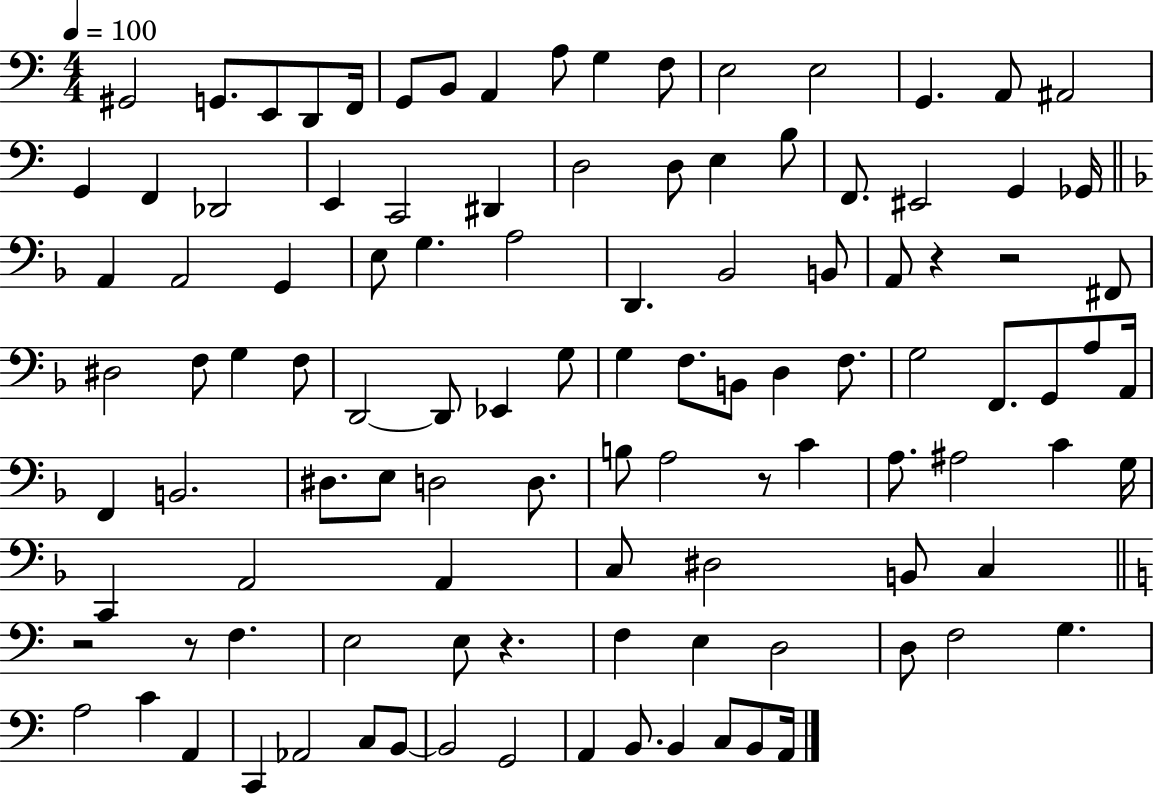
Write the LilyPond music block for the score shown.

{
  \clef bass
  \numericTimeSignature
  \time 4/4
  \key c \major
  \tempo 4 = 100
  gis,2 g,8. e,8 d,8 f,16 | g,8 b,8 a,4 a8 g4 f8 | e2 e2 | g,4. a,8 ais,2 | \break g,4 f,4 des,2 | e,4 c,2 dis,4 | d2 d8 e4 b8 | f,8. eis,2 g,4 ges,16 | \break \bar "||" \break \key f \major a,4 a,2 g,4 | e8 g4. a2 | d,4. bes,2 b,8 | a,8 r4 r2 fis,8 | \break dis2 f8 g4 f8 | d,2~ d,8 ees,4 g8 | g4 f8. b,8 d4 f8. | g2 f,8. g,8 a8 a,16 | \break f,4 b,2. | dis8. e8 d2 d8. | b8 a2 r8 c'4 | a8. ais2 c'4 g16 | \break c,4 a,2 a,4 | c8 dis2 b,8 c4 | \bar "||" \break \key a \minor r2 r8 f4. | e2 e8 r4. | f4 e4 d2 | d8 f2 g4. | \break a2 c'4 a,4 | c,4 aes,2 c8 b,8~ | b,2 g,2 | a,4 b,8. b,4 c8 b,8 a,16 | \break \bar "|."
}